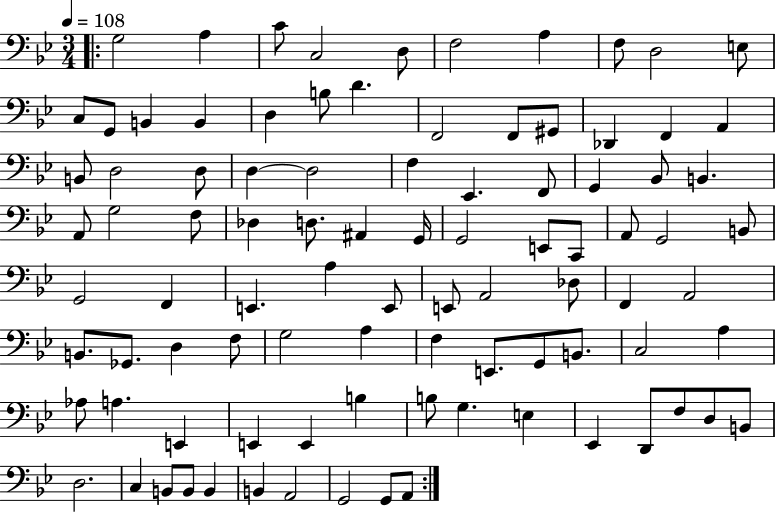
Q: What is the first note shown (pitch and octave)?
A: G3